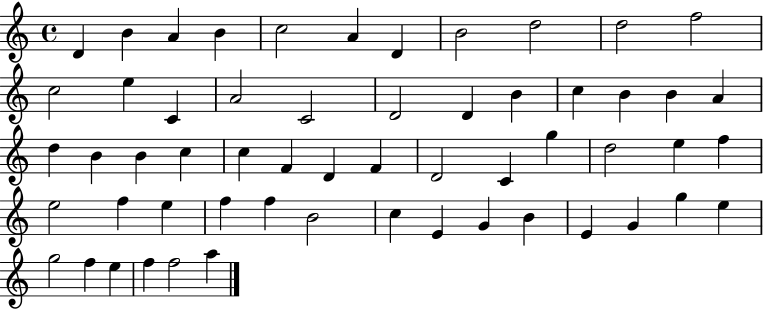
D4/q B4/q A4/q B4/q C5/h A4/q D4/q B4/h D5/h D5/h F5/h C5/h E5/q C4/q A4/h C4/h D4/h D4/q B4/q C5/q B4/q B4/q A4/q D5/q B4/q B4/q C5/q C5/q F4/q D4/q F4/q D4/h C4/q G5/q D5/h E5/q F5/q E5/h F5/q E5/q F5/q F5/q B4/h C5/q E4/q G4/q B4/q E4/q G4/q G5/q E5/q G5/h F5/q E5/q F5/q F5/h A5/q